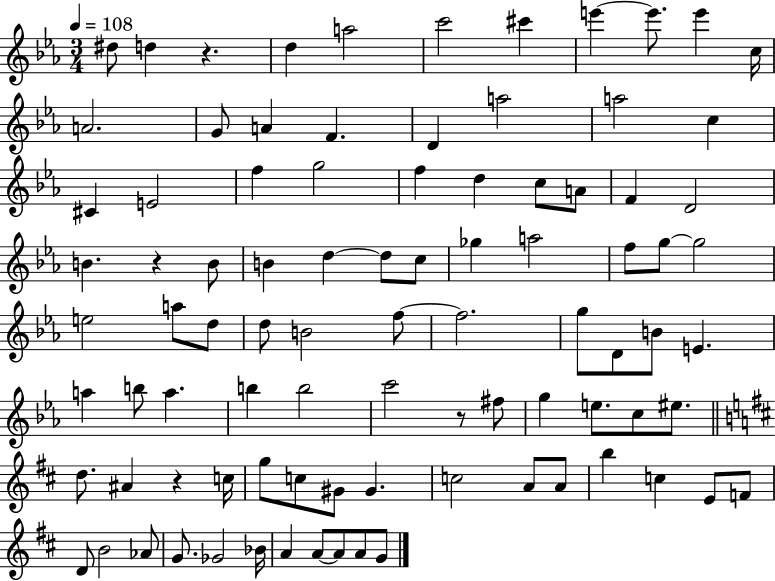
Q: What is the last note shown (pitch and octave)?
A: G4